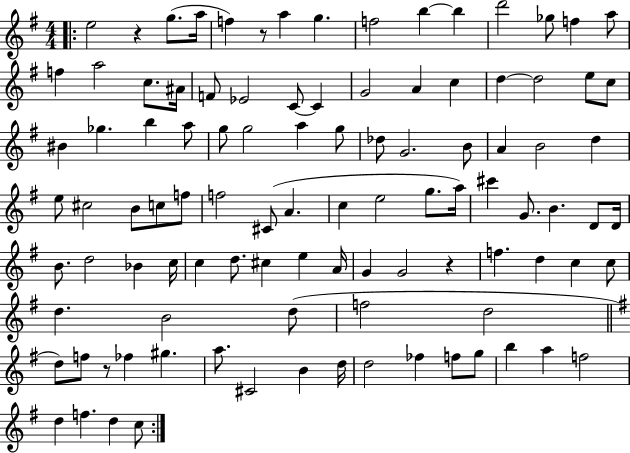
{
  \clef treble
  \numericTimeSignature
  \time 4/4
  \key g \major
  \repeat volta 2 { \bar ".|:" e''2 r4 g''8.( a''16 | f''4) r8 a''4 g''4. | f''2 b''4~ b''4 | d'''2 ges''8 f''4 a''8 | \break f''4 a''2 c''8. ais'16 | f'8 ees'2 c'8~ c'4 | g'2 a'4 c''4 | d''4~ d''2 e''8 c''8 | \break bis'4 ges''4. b''4 a''8 | g''8 g''2 a''4 g''8 | des''8 g'2. b'8 | a'4 b'2 d''4 | \break e''8 cis''2 b'8 c''8 f''8 | f''2 cis'8( a'4. | c''4 e''2 g''8. a''16) | cis'''4 g'8. b'4. d'8 d'16 | \break b'8. d''2 bes'4 c''16 | c''4 d''8. cis''4 e''4 a'16 | g'4 g'2 r4 | f''4. d''4 c''4 c''8 | \break d''4. b'2 d''8( | f''2 d''2 | \bar "||" \break \key e \minor d''8) f''8 r8 fes''4 gis''4. | a''8. cis'2 b'4 d''16 | d''2 fes''4 f''8 g''8 | b''4 a''4 f''2 | \break d''4 f''4. d''4 c''8 | }
}